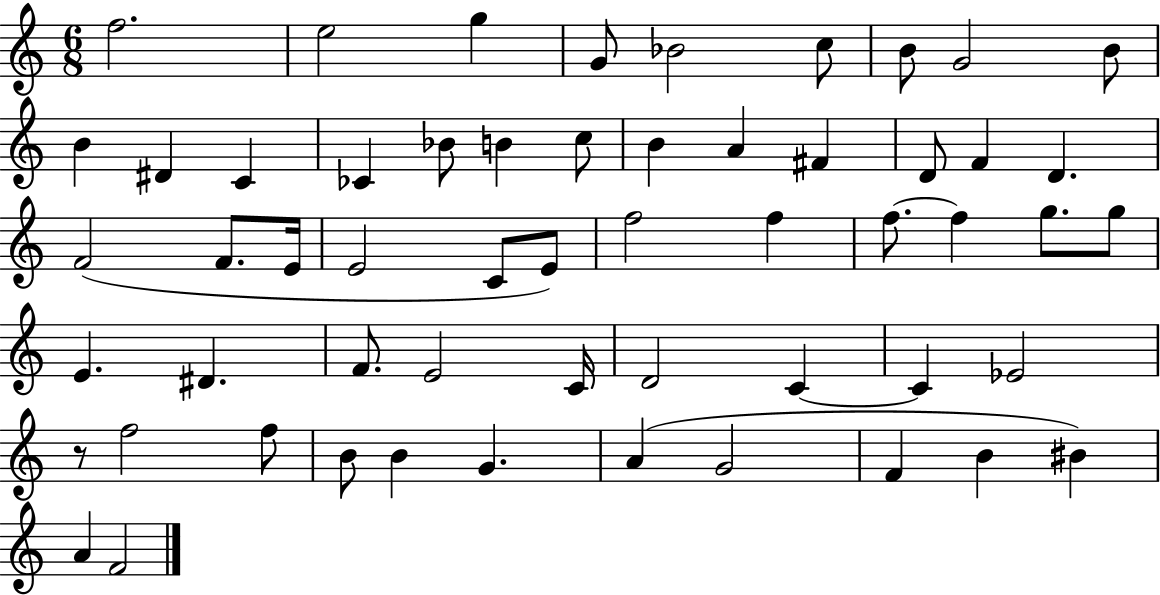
{
  \clef treble
  \numericTimeSignature
  \time 6/8
  \key c \major
  f''2. | e''2 g''4 | g'8 bes'2 c''8 | b'8 g'2 b'8 | \break b'4 dis'4 c'4 | ces'4 bes'8 b'4 c''8 | b'4 a'4 fis'4 | d'8 f'4 d'4. | \break f'2( f'8. e'16 | e'2 c'8 e'8) | f''2 f''4 | f''8.~ f''4 g''8. g''8 | \break e'4. dis'4. | f'8. e'2 c'16 | d'2 c'4~ | c'4 ees'2 | \break r8 f''2 f''8 | b'8 b'4 g'4. | a'4( g'2 | f'4 b'4 bis'4) | \break a'4 f'2 | \bar "|."
}